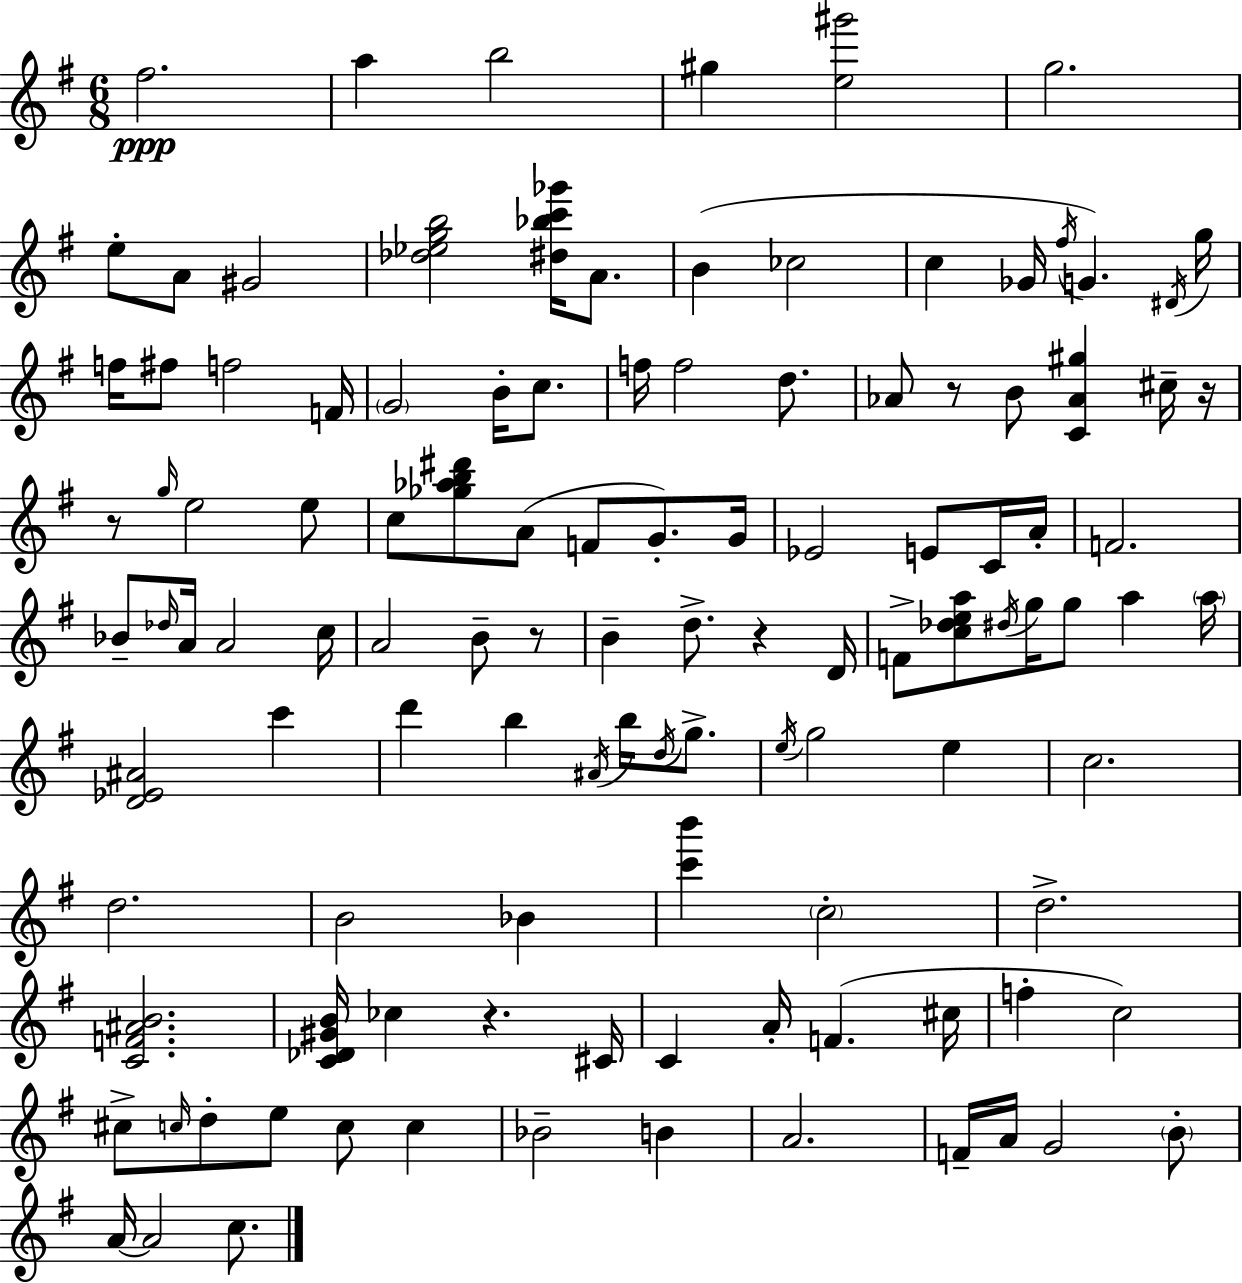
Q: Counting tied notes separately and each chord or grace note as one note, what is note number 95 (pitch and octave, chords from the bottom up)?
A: C5